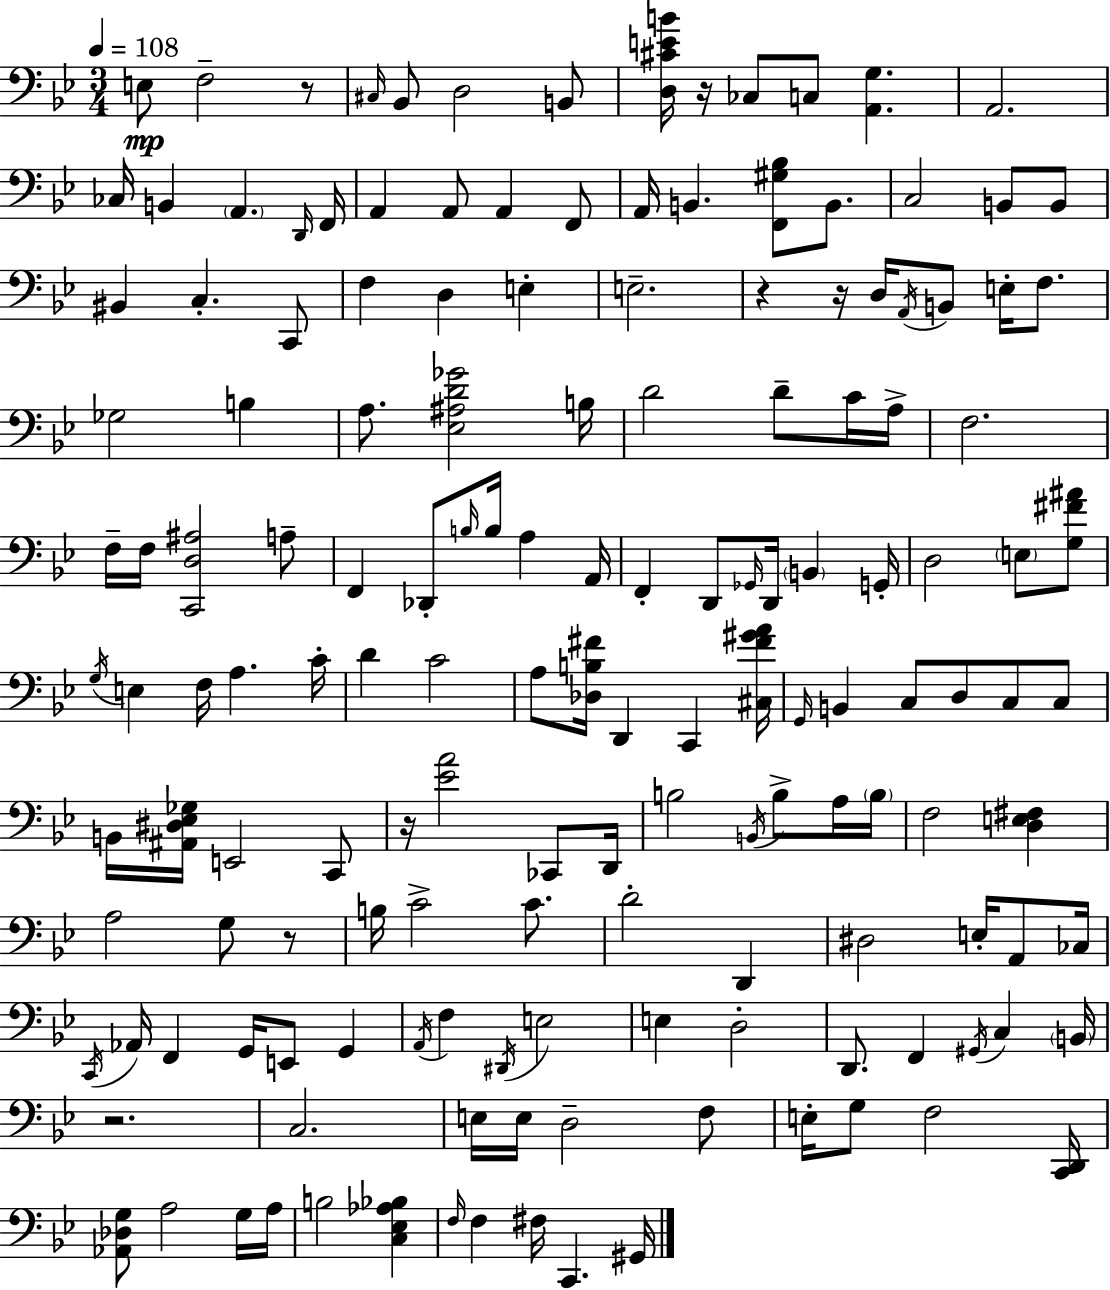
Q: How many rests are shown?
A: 7